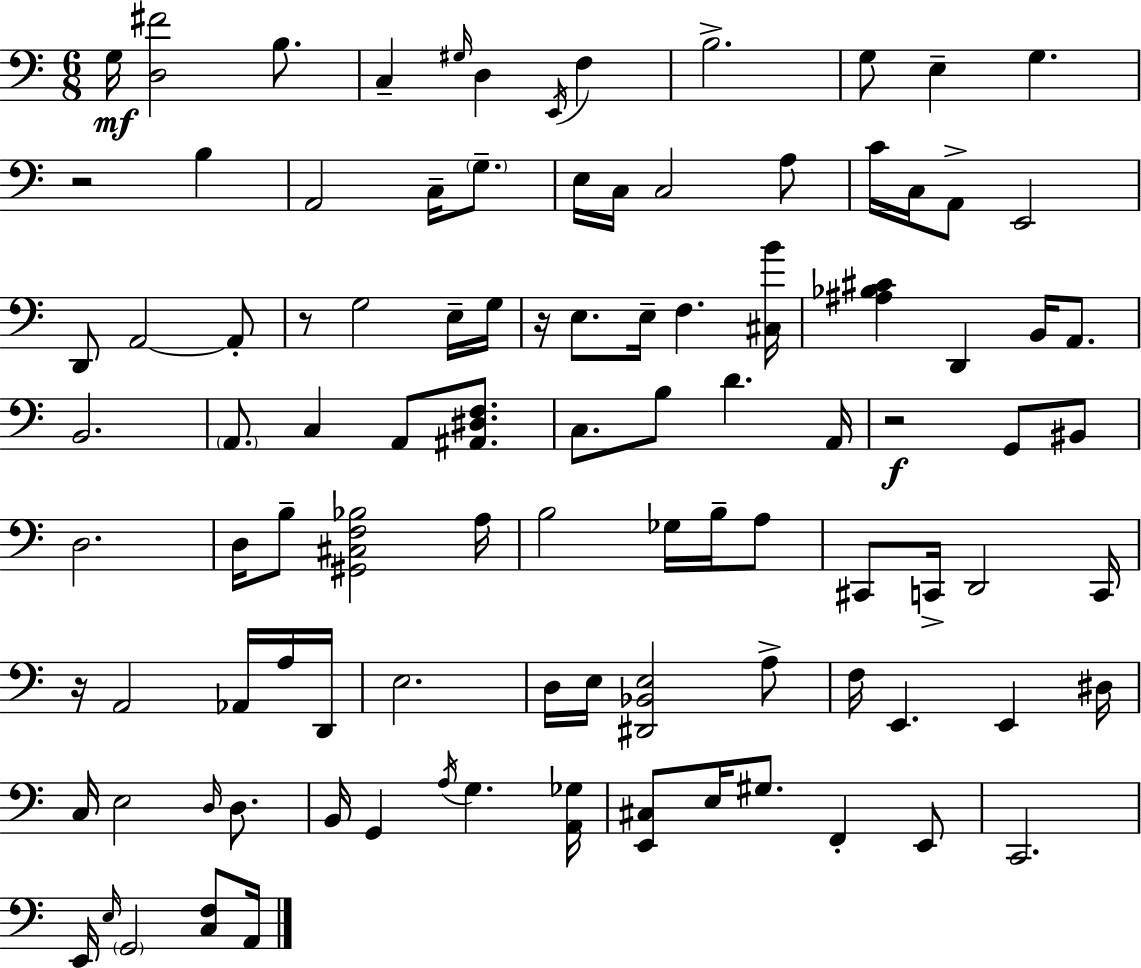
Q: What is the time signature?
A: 6/8